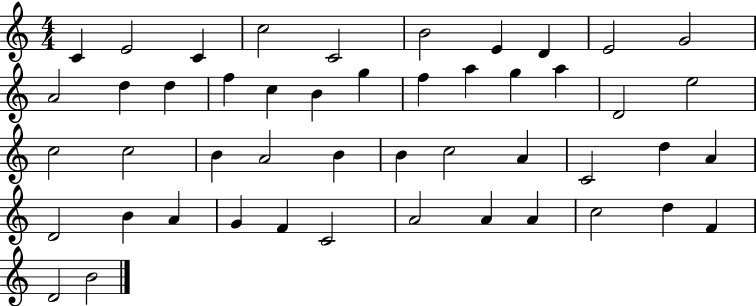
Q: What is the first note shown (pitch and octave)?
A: C4